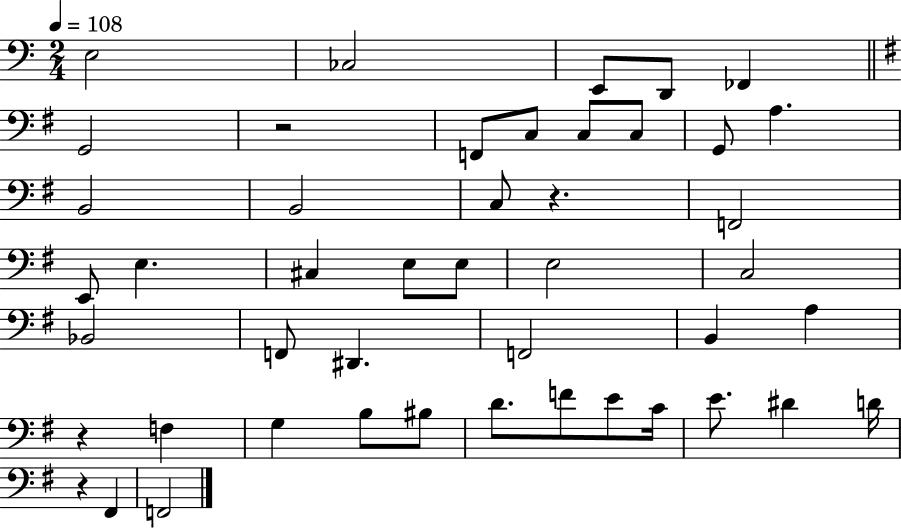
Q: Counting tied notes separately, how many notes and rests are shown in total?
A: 46